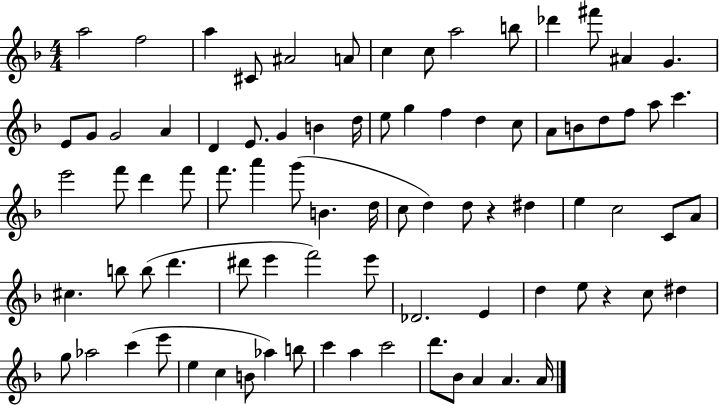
A5/h F5/h A5/q C#4/e A#4/h A4/e C5/q C5/e A5/h B5/e Db6/q F#6/e A#4/q G4/q. E4/e G4/e G4/h A4/q D4/q E4/e. G4/q B4/q D5/s E5/e G5/q F5/q D5/q C5/e A4/e B4/e D5/e F5/e A5/e C6/q. E6/h F6/e D6/q F6/e F6/e. A6/q G6/e B4/q. D5/s C5/e D5/q D5/e R/q D#5/q E5/q C5/h C4/e A4/e C#5/q. B5/e B5/e D6/q. D#6/e E6/q F6/h E6/e Db4/h. E4/q D5/q E5/e R/q C5/e D#5/q G5/e Ab5/h C6/q E6/e E5/q C5/q B4/e Ab5/q B5/e C6/q A5/q C6/h D6/e. Bb4/e A4/q A4/q. A4/s